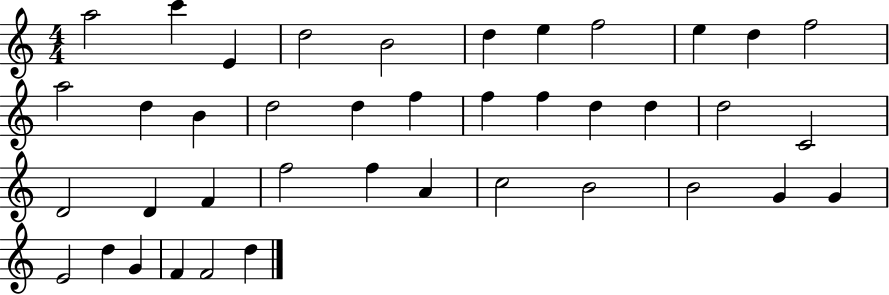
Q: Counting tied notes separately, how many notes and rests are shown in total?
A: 40